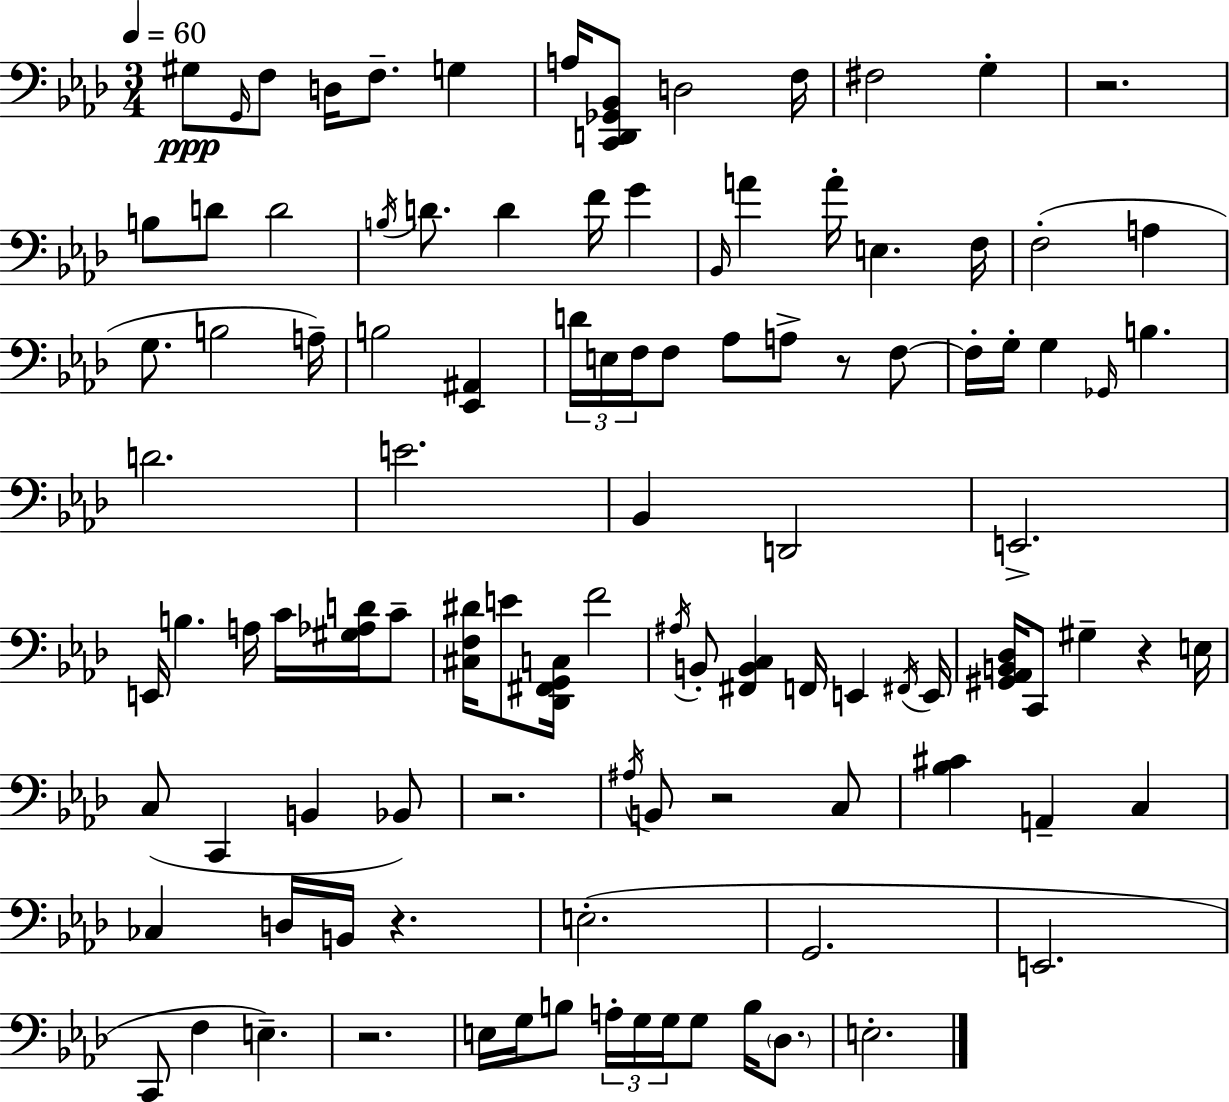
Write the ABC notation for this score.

X:1
T:
M:3/4
L:1/8
Q:1/4=60
K:Ab clef=bass
!ppp!^G, {=G,,/2} F, =D,/2 !tenuto!F,3/2 =G,2 | =A,/2 [C,,=D,,_G,,B,,] =D,4 F,/2 | ^F,4 .G,2 | z6 |
=B, =D =D4 | {/=B,/2} =D3/2 =D2 F/2 G2 | {B,,/2} =A2 .=A/2 =E,3 F,/2 | (.F,4 =A,2 |
G,3/2 =B,4 !tenuto!=A,/2) | =B,4 [E,,^A,,]2 | (3=D/2 =E,/2 F,/2 F, A, !accent!=A, z F,- | .F,/2 .G,/2 G,2 {_G,,/2} =B,3 |
=D6 | =E6 | B,,2 =D,,4 | !accent!=E,,6 |
=E,,/2 =B,3 =A,/2 C/2 [^G,_A,=D]/2 !tenuto!C | [^C,F,^D]/2 =E [_D,,^F,,G,,=C,]/2 =F4 | {/^A,/2} .=B,, [^F,,=B,,C,]2 =F,,/2 =E,,2 {/^F,,/2} =E,,/2 | [^G,,A,,=B,,D,]/2 C,, !tenuto!^G,2 z2 =E,/2 |
(C, C,,2 =B,,2 _B,,) | z6 | {/^A,/2} =B,, z4 C, | [B,^C]2 !tenuto!=A,,2 =C,2 |
_C,2 =D,/2 =B,,/2 z3 | (.=E,6 | G,,6 | =E,,6 |
C,, F,2 !tenuto!=E,3) | z6 | =E,/2 G,/2 =B, (3.=A,/2 G,/2 G,/2 G, =B,/2 D,3/2 | .=E,6 |]